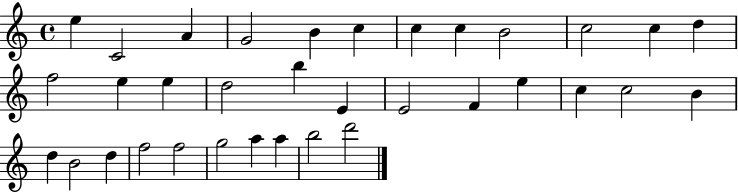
E5/q C4/h A4/q G4/h B4/q C5/q C5/q C5/q B4/h C5/h C5/q D5/q F5/h E5/q E5/q D5/h B5/q E4/q E4/h F4/q E5/q C5/q C5/h B4/q D5/q B4/h D5/q F5/h F5/h G5/h A5/q A5/q B5/h D6/h